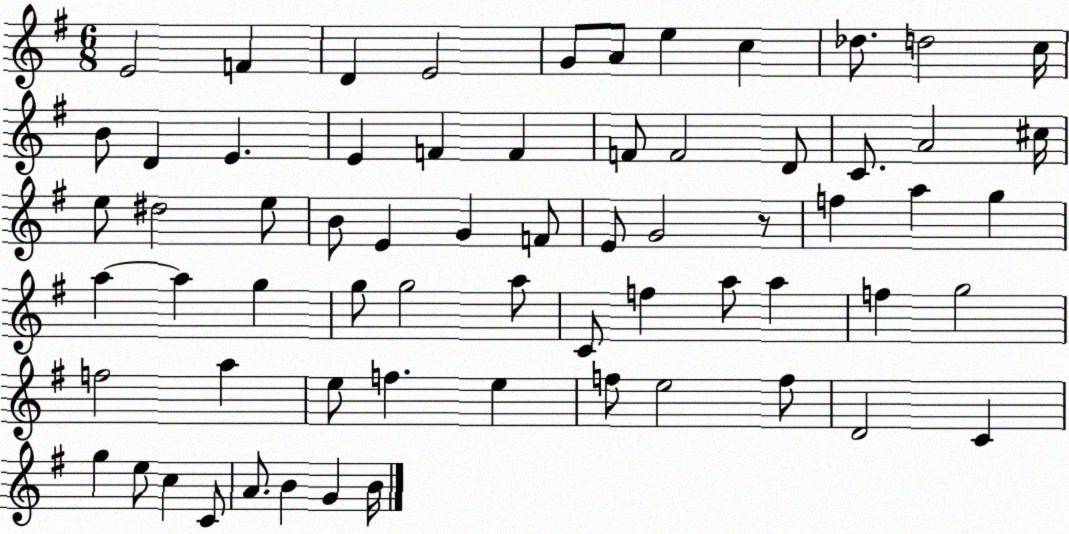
X:1
T:
M:6/8
L:1/8
K:G
E4 =F2 | D2 E4 | G A e2 c2 | _d3/2 =d4 c/2 |
B D2 E3 | E2 =F2 =F2 | =F =F4 D | C3/2 A4 ^c/2 |
e ^d4 e | B E2 G2 =F | E G4 z | =f2 a2 g2 |
a2- a2 g2 | g g4 a | C =f2 a a2 | =f2 g4 |
=f4 a2 | e =f3 e2 | =f e4 =f | D4 C2 |
g2 e c2 C | A3/2 B2 G2 B/2 |]